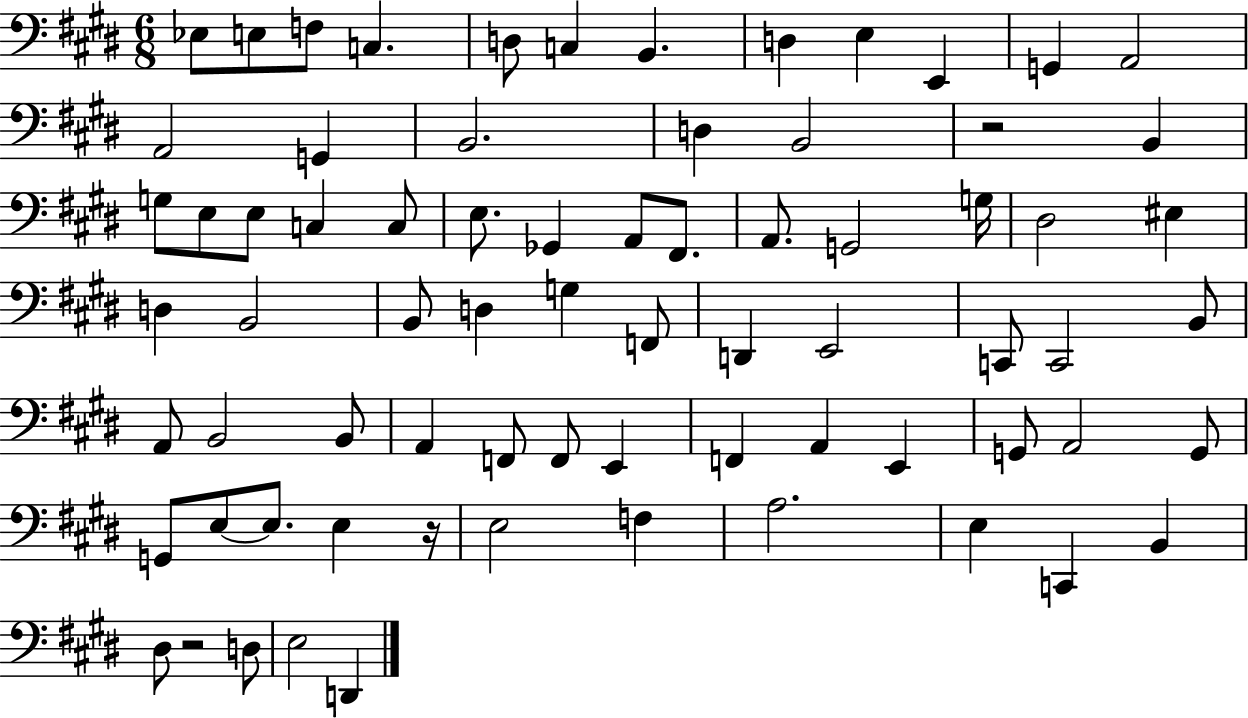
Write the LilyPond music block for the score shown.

{
  \clef bass
  \numericTimeSignature
  \time 6/8
  \key e \major
  ees8 e8 f8 c4. | d8 c4 b,4. | d4 e4 e,4 | g,4 a,2 | \break a,2 g,4 | b,2. | d4 b,2 | r2 b,4 | \break g8 e8 e8 c4 c8 | e8. ges,4 a,8 fis,8. | a,8. g,2 g16 | dis2 eis4 | \break d4 b,2 | b,8 d4 g4 f,8 | d,4 e,2 | c,8 c,2 b,8 | \break a,8 b,2 b,8 | a,4 f,8 f,8 e,4 | f,4 a,4 e,4 | g,8 a,2 g,8 | \break g,8 e8~ e8. e4 r16 | e2 f4 | a2. | e4 c,4 b,4 | \break dis8 r2 d8 | e2 d,4 | \bar "|."
}